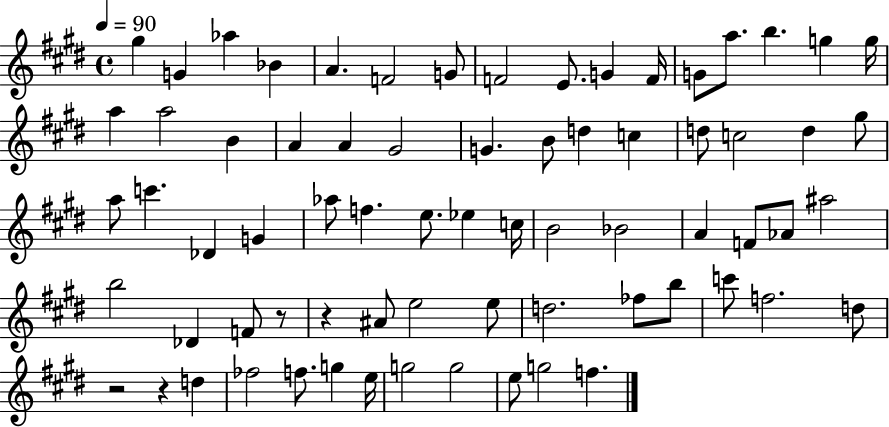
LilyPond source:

{
  \clef treble
  \time 4/4
  \defaultTimeSignature
  \key e \major
  \tempo 4 = 90
  gis''4 g'4 aes''4 bes'4 | a'4. f'2 g'8 | f'2 e'8. g'4 f'16 | g'8 a''8. b''4. g''4 g''16 | \break a''4 a''2 b'4 | a'4 a'4 gis'2 | g'4. b'8 d''4 c''4 | d''8 c''2 d''4 gis''8 | \break a''8 c'''4. des'4 g'4 | aes''8 f''4. e''8. ees''4 c''16 | b'2 bes'2 | a'4 f'8 aes'8 ais''2 | \break b''2 des'4 f'8 r8 | r4 ais'8 e''2 e''8 | d''2. fes''8 b''8 | c'''8 f''2. d''8 | \break r2 r4 d''4 | fes''2 f''8. g''4 e''16 | g''2 g''2 | e''8 g''2 f''4. | \break \bar "|."
}